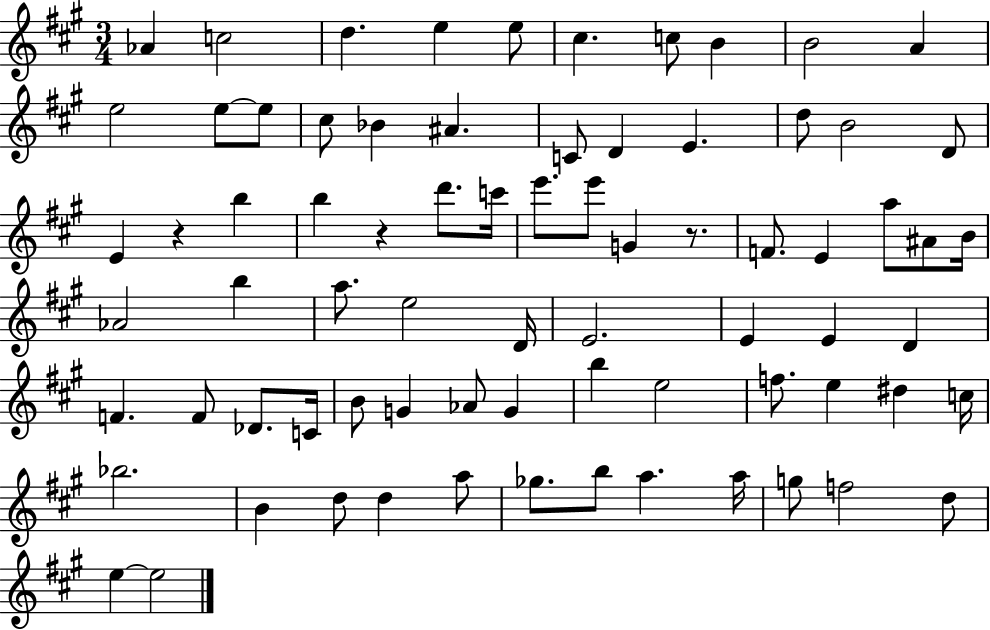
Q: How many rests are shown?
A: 3